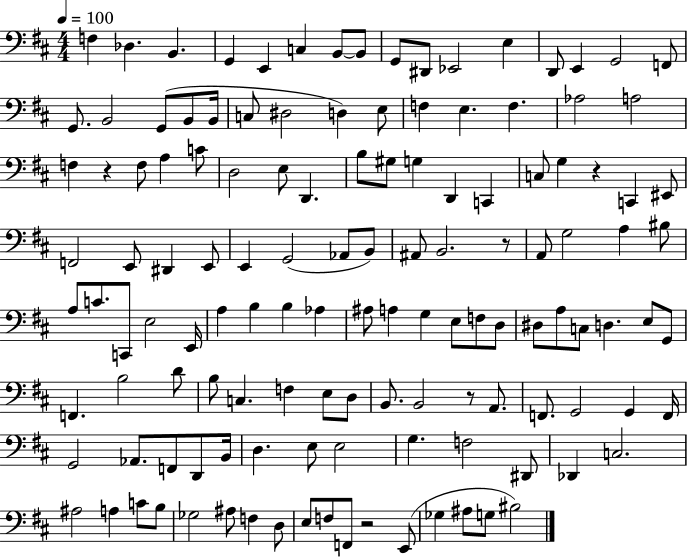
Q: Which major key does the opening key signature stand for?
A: D major